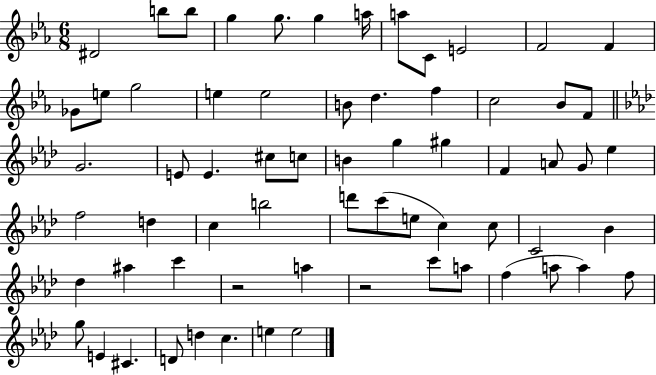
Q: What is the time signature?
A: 6/8